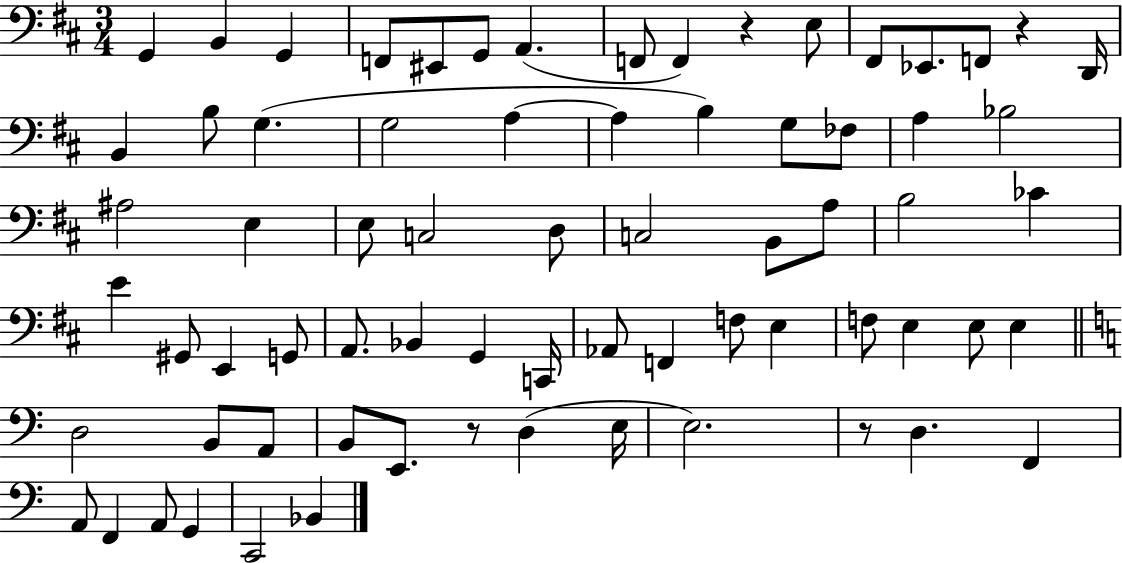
X:1
T:
M:3/4
L:1/8
K:D clef=bass
G,,2 B,,2 G,,2 | =F,, ^E,, G,, (A,,3 | =F,, =F,,2) z2 E, | F,, _E,,3/2 =F,, z2 D,,/2 |
B,,2 B, (G,3 | G,4 A,2- | A,2 B,2) G, _F, | A,2 _B,4 |
^A,4 E,2 | E, =C,4 D, | =C,4 B,, A, | B,4 _C2 |
E2 ^G,, E,,2 =G,, | A,,3/2 _B,,2 G,,2 =C,,/2 | _A,, =F,,2 =F, E,2 | =F, E,2 E, E,2 ||
K:C clef=bass
D,4 B,, A,, | B,, E,,3/2 z (D,2 E,/2 | E,6) | z D,3 F,,2 |
A,, F,,2 A,, G,,2 | C,,4 _B,,2 |]